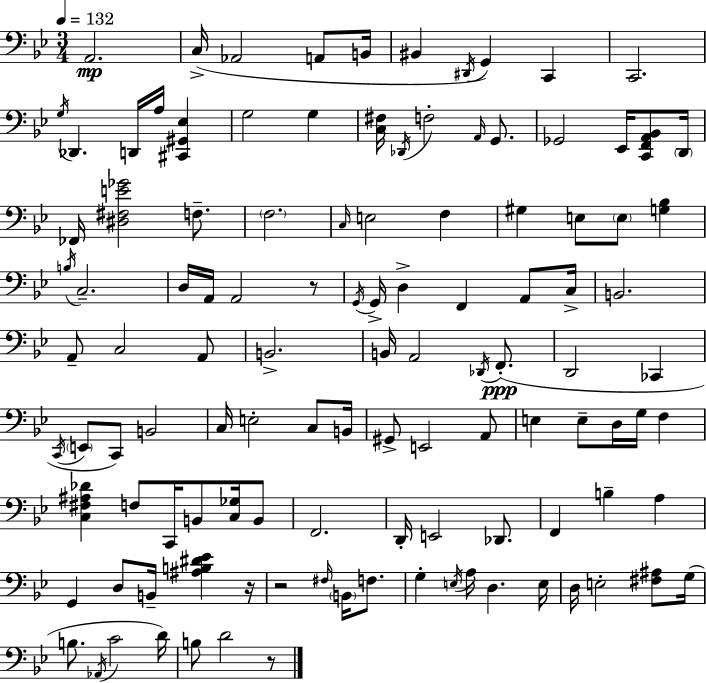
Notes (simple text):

A2/h. C3/s Ab2/h A2/e B2/s B#2/q {D#2/s} G2/q C2/q C2/h. {G3/s} Db2/q. D2/s A3/s [C#2,G#2,Eb3]/q G3/h G3/q [C3,F#3]/s {Db2/s} F3/h {A2/s} G2/e. Gb2/h Eb2/s [C2,F2,A2,Bb2]/e D2/s Fb2/s [D#3,F#3,E4,Gb4]/h F3/e. F3/h. {C3/s} E3/h F3/q G#3/q E3/e E3/e [G3,Bb3]/q {B3/s} C3/h. D3/s A2/s A2/h R/e {G2/s} G2/s D3/q F2/q A2/e C3/s B2/h. A2/e C3/h A2/e B2/h. B2/s A2/h {Db2/s} F2/e. D2/h Cb2/q {C2/s} E2/e C2/e B2/h C3/s E3/h C3/e B2/s G#2/e E2/h A2/e E3/q E3/e D3/s G3/s F3/q [C3,F#3,A#3,Db4]/q F3/e C2/s B2/e [C3,Gb3]/s B2/e F2/h. D2/s E2/h Db2/e. F2/q B3/q A3/q G2/q D3/e B2/s [A#3,B3,D#4,Eb4]/q R/s R/h {F#3/s} B2/s F3/e. G3/q {E3/s} A3/s D3/q. E3/s D3/s E3/h [F#3,A#3]/e G3/s B3/e. {Ab2/s} C4/h D4/s B3/e D4/h R/e